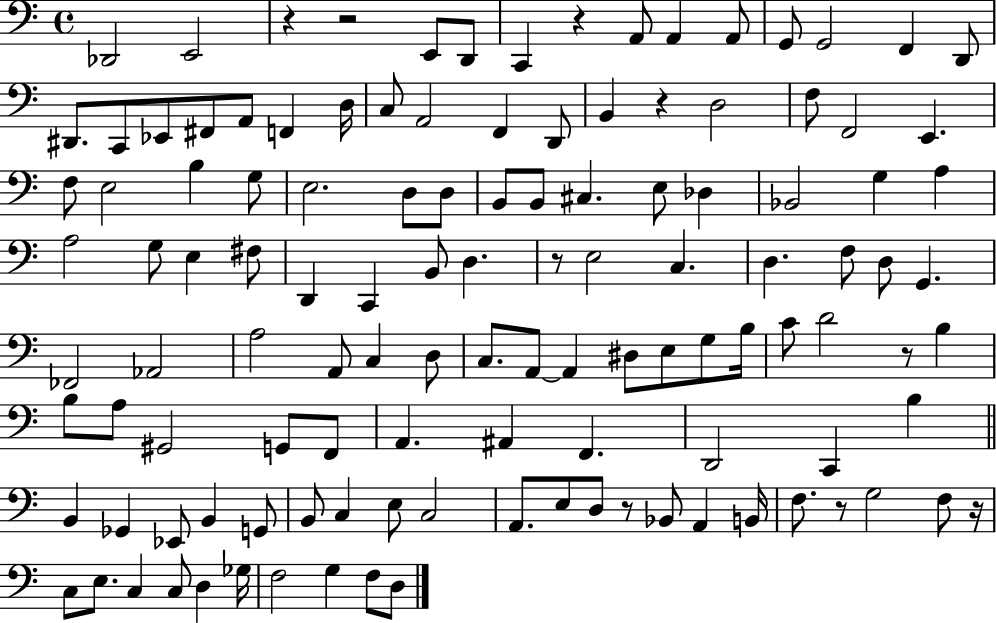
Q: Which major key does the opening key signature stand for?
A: C major